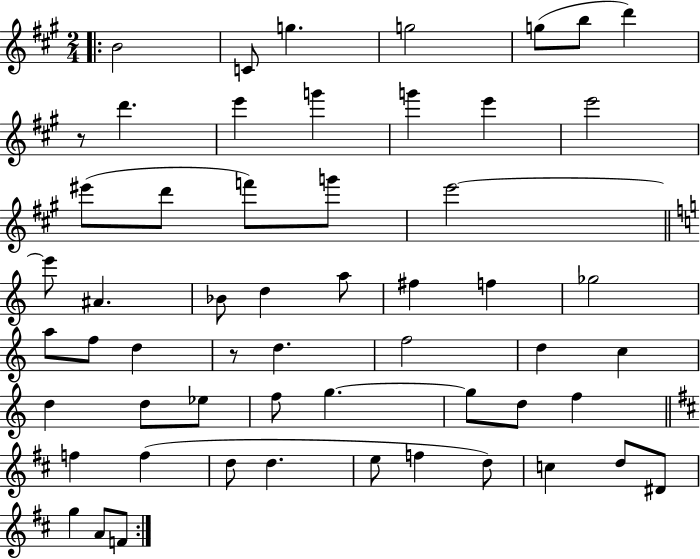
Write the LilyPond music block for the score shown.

{
  \clef treble
  \numericTimeSignature
  \time 2/4
  \key a \major
  \repeat volta 2 { \bar ".|:" b'2 | c'8 g''4. | g''2 | g''8( b''8 d'''4) | \break r8 d'''4. | e'''4 g'''4 | g'''4 e'''4 | e'''2 | \break eis'''8( d'''8 f'''8) g'''8 | e'''2~ | \bar "||" \break \key c \major e'''8 ais'4. | bes'8 d''4 a''8 | fis''4 f''4 | ges''2 | \break a''8 f''8 d''4 | r8 d''4. | f''2 | d''4 c''4 | \break d''4 d''8 ees''8 | f''8 g''4.~ | g''8 d''8 f''4 | \bar "||" \break \key d \major f''4 f''4( | d''8 d''4. | e''8 f''4 d''8) | c''4 d''8 dis'8 | \break g''4 a'8 f'8 | }
}